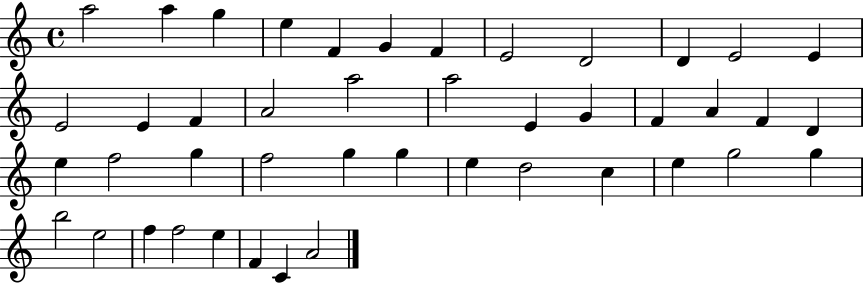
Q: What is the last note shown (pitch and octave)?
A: A4